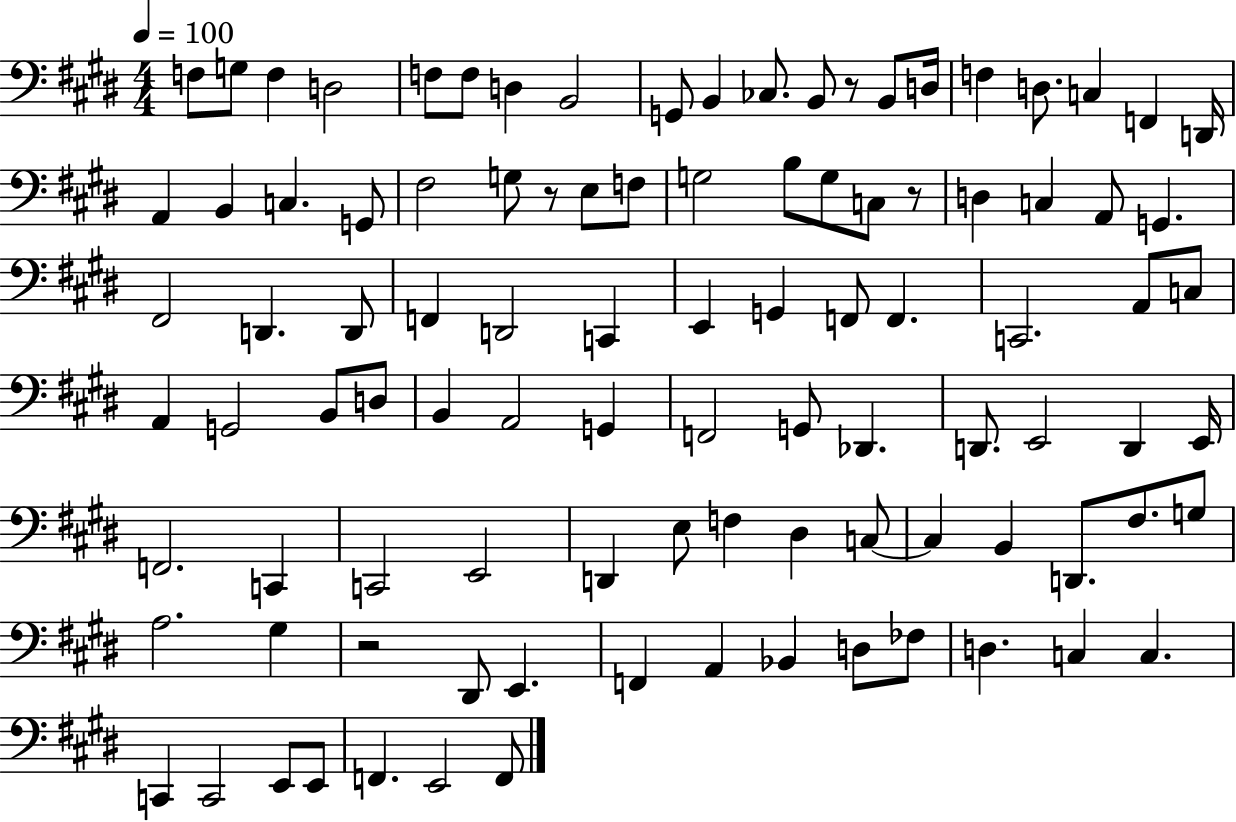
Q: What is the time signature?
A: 4/4